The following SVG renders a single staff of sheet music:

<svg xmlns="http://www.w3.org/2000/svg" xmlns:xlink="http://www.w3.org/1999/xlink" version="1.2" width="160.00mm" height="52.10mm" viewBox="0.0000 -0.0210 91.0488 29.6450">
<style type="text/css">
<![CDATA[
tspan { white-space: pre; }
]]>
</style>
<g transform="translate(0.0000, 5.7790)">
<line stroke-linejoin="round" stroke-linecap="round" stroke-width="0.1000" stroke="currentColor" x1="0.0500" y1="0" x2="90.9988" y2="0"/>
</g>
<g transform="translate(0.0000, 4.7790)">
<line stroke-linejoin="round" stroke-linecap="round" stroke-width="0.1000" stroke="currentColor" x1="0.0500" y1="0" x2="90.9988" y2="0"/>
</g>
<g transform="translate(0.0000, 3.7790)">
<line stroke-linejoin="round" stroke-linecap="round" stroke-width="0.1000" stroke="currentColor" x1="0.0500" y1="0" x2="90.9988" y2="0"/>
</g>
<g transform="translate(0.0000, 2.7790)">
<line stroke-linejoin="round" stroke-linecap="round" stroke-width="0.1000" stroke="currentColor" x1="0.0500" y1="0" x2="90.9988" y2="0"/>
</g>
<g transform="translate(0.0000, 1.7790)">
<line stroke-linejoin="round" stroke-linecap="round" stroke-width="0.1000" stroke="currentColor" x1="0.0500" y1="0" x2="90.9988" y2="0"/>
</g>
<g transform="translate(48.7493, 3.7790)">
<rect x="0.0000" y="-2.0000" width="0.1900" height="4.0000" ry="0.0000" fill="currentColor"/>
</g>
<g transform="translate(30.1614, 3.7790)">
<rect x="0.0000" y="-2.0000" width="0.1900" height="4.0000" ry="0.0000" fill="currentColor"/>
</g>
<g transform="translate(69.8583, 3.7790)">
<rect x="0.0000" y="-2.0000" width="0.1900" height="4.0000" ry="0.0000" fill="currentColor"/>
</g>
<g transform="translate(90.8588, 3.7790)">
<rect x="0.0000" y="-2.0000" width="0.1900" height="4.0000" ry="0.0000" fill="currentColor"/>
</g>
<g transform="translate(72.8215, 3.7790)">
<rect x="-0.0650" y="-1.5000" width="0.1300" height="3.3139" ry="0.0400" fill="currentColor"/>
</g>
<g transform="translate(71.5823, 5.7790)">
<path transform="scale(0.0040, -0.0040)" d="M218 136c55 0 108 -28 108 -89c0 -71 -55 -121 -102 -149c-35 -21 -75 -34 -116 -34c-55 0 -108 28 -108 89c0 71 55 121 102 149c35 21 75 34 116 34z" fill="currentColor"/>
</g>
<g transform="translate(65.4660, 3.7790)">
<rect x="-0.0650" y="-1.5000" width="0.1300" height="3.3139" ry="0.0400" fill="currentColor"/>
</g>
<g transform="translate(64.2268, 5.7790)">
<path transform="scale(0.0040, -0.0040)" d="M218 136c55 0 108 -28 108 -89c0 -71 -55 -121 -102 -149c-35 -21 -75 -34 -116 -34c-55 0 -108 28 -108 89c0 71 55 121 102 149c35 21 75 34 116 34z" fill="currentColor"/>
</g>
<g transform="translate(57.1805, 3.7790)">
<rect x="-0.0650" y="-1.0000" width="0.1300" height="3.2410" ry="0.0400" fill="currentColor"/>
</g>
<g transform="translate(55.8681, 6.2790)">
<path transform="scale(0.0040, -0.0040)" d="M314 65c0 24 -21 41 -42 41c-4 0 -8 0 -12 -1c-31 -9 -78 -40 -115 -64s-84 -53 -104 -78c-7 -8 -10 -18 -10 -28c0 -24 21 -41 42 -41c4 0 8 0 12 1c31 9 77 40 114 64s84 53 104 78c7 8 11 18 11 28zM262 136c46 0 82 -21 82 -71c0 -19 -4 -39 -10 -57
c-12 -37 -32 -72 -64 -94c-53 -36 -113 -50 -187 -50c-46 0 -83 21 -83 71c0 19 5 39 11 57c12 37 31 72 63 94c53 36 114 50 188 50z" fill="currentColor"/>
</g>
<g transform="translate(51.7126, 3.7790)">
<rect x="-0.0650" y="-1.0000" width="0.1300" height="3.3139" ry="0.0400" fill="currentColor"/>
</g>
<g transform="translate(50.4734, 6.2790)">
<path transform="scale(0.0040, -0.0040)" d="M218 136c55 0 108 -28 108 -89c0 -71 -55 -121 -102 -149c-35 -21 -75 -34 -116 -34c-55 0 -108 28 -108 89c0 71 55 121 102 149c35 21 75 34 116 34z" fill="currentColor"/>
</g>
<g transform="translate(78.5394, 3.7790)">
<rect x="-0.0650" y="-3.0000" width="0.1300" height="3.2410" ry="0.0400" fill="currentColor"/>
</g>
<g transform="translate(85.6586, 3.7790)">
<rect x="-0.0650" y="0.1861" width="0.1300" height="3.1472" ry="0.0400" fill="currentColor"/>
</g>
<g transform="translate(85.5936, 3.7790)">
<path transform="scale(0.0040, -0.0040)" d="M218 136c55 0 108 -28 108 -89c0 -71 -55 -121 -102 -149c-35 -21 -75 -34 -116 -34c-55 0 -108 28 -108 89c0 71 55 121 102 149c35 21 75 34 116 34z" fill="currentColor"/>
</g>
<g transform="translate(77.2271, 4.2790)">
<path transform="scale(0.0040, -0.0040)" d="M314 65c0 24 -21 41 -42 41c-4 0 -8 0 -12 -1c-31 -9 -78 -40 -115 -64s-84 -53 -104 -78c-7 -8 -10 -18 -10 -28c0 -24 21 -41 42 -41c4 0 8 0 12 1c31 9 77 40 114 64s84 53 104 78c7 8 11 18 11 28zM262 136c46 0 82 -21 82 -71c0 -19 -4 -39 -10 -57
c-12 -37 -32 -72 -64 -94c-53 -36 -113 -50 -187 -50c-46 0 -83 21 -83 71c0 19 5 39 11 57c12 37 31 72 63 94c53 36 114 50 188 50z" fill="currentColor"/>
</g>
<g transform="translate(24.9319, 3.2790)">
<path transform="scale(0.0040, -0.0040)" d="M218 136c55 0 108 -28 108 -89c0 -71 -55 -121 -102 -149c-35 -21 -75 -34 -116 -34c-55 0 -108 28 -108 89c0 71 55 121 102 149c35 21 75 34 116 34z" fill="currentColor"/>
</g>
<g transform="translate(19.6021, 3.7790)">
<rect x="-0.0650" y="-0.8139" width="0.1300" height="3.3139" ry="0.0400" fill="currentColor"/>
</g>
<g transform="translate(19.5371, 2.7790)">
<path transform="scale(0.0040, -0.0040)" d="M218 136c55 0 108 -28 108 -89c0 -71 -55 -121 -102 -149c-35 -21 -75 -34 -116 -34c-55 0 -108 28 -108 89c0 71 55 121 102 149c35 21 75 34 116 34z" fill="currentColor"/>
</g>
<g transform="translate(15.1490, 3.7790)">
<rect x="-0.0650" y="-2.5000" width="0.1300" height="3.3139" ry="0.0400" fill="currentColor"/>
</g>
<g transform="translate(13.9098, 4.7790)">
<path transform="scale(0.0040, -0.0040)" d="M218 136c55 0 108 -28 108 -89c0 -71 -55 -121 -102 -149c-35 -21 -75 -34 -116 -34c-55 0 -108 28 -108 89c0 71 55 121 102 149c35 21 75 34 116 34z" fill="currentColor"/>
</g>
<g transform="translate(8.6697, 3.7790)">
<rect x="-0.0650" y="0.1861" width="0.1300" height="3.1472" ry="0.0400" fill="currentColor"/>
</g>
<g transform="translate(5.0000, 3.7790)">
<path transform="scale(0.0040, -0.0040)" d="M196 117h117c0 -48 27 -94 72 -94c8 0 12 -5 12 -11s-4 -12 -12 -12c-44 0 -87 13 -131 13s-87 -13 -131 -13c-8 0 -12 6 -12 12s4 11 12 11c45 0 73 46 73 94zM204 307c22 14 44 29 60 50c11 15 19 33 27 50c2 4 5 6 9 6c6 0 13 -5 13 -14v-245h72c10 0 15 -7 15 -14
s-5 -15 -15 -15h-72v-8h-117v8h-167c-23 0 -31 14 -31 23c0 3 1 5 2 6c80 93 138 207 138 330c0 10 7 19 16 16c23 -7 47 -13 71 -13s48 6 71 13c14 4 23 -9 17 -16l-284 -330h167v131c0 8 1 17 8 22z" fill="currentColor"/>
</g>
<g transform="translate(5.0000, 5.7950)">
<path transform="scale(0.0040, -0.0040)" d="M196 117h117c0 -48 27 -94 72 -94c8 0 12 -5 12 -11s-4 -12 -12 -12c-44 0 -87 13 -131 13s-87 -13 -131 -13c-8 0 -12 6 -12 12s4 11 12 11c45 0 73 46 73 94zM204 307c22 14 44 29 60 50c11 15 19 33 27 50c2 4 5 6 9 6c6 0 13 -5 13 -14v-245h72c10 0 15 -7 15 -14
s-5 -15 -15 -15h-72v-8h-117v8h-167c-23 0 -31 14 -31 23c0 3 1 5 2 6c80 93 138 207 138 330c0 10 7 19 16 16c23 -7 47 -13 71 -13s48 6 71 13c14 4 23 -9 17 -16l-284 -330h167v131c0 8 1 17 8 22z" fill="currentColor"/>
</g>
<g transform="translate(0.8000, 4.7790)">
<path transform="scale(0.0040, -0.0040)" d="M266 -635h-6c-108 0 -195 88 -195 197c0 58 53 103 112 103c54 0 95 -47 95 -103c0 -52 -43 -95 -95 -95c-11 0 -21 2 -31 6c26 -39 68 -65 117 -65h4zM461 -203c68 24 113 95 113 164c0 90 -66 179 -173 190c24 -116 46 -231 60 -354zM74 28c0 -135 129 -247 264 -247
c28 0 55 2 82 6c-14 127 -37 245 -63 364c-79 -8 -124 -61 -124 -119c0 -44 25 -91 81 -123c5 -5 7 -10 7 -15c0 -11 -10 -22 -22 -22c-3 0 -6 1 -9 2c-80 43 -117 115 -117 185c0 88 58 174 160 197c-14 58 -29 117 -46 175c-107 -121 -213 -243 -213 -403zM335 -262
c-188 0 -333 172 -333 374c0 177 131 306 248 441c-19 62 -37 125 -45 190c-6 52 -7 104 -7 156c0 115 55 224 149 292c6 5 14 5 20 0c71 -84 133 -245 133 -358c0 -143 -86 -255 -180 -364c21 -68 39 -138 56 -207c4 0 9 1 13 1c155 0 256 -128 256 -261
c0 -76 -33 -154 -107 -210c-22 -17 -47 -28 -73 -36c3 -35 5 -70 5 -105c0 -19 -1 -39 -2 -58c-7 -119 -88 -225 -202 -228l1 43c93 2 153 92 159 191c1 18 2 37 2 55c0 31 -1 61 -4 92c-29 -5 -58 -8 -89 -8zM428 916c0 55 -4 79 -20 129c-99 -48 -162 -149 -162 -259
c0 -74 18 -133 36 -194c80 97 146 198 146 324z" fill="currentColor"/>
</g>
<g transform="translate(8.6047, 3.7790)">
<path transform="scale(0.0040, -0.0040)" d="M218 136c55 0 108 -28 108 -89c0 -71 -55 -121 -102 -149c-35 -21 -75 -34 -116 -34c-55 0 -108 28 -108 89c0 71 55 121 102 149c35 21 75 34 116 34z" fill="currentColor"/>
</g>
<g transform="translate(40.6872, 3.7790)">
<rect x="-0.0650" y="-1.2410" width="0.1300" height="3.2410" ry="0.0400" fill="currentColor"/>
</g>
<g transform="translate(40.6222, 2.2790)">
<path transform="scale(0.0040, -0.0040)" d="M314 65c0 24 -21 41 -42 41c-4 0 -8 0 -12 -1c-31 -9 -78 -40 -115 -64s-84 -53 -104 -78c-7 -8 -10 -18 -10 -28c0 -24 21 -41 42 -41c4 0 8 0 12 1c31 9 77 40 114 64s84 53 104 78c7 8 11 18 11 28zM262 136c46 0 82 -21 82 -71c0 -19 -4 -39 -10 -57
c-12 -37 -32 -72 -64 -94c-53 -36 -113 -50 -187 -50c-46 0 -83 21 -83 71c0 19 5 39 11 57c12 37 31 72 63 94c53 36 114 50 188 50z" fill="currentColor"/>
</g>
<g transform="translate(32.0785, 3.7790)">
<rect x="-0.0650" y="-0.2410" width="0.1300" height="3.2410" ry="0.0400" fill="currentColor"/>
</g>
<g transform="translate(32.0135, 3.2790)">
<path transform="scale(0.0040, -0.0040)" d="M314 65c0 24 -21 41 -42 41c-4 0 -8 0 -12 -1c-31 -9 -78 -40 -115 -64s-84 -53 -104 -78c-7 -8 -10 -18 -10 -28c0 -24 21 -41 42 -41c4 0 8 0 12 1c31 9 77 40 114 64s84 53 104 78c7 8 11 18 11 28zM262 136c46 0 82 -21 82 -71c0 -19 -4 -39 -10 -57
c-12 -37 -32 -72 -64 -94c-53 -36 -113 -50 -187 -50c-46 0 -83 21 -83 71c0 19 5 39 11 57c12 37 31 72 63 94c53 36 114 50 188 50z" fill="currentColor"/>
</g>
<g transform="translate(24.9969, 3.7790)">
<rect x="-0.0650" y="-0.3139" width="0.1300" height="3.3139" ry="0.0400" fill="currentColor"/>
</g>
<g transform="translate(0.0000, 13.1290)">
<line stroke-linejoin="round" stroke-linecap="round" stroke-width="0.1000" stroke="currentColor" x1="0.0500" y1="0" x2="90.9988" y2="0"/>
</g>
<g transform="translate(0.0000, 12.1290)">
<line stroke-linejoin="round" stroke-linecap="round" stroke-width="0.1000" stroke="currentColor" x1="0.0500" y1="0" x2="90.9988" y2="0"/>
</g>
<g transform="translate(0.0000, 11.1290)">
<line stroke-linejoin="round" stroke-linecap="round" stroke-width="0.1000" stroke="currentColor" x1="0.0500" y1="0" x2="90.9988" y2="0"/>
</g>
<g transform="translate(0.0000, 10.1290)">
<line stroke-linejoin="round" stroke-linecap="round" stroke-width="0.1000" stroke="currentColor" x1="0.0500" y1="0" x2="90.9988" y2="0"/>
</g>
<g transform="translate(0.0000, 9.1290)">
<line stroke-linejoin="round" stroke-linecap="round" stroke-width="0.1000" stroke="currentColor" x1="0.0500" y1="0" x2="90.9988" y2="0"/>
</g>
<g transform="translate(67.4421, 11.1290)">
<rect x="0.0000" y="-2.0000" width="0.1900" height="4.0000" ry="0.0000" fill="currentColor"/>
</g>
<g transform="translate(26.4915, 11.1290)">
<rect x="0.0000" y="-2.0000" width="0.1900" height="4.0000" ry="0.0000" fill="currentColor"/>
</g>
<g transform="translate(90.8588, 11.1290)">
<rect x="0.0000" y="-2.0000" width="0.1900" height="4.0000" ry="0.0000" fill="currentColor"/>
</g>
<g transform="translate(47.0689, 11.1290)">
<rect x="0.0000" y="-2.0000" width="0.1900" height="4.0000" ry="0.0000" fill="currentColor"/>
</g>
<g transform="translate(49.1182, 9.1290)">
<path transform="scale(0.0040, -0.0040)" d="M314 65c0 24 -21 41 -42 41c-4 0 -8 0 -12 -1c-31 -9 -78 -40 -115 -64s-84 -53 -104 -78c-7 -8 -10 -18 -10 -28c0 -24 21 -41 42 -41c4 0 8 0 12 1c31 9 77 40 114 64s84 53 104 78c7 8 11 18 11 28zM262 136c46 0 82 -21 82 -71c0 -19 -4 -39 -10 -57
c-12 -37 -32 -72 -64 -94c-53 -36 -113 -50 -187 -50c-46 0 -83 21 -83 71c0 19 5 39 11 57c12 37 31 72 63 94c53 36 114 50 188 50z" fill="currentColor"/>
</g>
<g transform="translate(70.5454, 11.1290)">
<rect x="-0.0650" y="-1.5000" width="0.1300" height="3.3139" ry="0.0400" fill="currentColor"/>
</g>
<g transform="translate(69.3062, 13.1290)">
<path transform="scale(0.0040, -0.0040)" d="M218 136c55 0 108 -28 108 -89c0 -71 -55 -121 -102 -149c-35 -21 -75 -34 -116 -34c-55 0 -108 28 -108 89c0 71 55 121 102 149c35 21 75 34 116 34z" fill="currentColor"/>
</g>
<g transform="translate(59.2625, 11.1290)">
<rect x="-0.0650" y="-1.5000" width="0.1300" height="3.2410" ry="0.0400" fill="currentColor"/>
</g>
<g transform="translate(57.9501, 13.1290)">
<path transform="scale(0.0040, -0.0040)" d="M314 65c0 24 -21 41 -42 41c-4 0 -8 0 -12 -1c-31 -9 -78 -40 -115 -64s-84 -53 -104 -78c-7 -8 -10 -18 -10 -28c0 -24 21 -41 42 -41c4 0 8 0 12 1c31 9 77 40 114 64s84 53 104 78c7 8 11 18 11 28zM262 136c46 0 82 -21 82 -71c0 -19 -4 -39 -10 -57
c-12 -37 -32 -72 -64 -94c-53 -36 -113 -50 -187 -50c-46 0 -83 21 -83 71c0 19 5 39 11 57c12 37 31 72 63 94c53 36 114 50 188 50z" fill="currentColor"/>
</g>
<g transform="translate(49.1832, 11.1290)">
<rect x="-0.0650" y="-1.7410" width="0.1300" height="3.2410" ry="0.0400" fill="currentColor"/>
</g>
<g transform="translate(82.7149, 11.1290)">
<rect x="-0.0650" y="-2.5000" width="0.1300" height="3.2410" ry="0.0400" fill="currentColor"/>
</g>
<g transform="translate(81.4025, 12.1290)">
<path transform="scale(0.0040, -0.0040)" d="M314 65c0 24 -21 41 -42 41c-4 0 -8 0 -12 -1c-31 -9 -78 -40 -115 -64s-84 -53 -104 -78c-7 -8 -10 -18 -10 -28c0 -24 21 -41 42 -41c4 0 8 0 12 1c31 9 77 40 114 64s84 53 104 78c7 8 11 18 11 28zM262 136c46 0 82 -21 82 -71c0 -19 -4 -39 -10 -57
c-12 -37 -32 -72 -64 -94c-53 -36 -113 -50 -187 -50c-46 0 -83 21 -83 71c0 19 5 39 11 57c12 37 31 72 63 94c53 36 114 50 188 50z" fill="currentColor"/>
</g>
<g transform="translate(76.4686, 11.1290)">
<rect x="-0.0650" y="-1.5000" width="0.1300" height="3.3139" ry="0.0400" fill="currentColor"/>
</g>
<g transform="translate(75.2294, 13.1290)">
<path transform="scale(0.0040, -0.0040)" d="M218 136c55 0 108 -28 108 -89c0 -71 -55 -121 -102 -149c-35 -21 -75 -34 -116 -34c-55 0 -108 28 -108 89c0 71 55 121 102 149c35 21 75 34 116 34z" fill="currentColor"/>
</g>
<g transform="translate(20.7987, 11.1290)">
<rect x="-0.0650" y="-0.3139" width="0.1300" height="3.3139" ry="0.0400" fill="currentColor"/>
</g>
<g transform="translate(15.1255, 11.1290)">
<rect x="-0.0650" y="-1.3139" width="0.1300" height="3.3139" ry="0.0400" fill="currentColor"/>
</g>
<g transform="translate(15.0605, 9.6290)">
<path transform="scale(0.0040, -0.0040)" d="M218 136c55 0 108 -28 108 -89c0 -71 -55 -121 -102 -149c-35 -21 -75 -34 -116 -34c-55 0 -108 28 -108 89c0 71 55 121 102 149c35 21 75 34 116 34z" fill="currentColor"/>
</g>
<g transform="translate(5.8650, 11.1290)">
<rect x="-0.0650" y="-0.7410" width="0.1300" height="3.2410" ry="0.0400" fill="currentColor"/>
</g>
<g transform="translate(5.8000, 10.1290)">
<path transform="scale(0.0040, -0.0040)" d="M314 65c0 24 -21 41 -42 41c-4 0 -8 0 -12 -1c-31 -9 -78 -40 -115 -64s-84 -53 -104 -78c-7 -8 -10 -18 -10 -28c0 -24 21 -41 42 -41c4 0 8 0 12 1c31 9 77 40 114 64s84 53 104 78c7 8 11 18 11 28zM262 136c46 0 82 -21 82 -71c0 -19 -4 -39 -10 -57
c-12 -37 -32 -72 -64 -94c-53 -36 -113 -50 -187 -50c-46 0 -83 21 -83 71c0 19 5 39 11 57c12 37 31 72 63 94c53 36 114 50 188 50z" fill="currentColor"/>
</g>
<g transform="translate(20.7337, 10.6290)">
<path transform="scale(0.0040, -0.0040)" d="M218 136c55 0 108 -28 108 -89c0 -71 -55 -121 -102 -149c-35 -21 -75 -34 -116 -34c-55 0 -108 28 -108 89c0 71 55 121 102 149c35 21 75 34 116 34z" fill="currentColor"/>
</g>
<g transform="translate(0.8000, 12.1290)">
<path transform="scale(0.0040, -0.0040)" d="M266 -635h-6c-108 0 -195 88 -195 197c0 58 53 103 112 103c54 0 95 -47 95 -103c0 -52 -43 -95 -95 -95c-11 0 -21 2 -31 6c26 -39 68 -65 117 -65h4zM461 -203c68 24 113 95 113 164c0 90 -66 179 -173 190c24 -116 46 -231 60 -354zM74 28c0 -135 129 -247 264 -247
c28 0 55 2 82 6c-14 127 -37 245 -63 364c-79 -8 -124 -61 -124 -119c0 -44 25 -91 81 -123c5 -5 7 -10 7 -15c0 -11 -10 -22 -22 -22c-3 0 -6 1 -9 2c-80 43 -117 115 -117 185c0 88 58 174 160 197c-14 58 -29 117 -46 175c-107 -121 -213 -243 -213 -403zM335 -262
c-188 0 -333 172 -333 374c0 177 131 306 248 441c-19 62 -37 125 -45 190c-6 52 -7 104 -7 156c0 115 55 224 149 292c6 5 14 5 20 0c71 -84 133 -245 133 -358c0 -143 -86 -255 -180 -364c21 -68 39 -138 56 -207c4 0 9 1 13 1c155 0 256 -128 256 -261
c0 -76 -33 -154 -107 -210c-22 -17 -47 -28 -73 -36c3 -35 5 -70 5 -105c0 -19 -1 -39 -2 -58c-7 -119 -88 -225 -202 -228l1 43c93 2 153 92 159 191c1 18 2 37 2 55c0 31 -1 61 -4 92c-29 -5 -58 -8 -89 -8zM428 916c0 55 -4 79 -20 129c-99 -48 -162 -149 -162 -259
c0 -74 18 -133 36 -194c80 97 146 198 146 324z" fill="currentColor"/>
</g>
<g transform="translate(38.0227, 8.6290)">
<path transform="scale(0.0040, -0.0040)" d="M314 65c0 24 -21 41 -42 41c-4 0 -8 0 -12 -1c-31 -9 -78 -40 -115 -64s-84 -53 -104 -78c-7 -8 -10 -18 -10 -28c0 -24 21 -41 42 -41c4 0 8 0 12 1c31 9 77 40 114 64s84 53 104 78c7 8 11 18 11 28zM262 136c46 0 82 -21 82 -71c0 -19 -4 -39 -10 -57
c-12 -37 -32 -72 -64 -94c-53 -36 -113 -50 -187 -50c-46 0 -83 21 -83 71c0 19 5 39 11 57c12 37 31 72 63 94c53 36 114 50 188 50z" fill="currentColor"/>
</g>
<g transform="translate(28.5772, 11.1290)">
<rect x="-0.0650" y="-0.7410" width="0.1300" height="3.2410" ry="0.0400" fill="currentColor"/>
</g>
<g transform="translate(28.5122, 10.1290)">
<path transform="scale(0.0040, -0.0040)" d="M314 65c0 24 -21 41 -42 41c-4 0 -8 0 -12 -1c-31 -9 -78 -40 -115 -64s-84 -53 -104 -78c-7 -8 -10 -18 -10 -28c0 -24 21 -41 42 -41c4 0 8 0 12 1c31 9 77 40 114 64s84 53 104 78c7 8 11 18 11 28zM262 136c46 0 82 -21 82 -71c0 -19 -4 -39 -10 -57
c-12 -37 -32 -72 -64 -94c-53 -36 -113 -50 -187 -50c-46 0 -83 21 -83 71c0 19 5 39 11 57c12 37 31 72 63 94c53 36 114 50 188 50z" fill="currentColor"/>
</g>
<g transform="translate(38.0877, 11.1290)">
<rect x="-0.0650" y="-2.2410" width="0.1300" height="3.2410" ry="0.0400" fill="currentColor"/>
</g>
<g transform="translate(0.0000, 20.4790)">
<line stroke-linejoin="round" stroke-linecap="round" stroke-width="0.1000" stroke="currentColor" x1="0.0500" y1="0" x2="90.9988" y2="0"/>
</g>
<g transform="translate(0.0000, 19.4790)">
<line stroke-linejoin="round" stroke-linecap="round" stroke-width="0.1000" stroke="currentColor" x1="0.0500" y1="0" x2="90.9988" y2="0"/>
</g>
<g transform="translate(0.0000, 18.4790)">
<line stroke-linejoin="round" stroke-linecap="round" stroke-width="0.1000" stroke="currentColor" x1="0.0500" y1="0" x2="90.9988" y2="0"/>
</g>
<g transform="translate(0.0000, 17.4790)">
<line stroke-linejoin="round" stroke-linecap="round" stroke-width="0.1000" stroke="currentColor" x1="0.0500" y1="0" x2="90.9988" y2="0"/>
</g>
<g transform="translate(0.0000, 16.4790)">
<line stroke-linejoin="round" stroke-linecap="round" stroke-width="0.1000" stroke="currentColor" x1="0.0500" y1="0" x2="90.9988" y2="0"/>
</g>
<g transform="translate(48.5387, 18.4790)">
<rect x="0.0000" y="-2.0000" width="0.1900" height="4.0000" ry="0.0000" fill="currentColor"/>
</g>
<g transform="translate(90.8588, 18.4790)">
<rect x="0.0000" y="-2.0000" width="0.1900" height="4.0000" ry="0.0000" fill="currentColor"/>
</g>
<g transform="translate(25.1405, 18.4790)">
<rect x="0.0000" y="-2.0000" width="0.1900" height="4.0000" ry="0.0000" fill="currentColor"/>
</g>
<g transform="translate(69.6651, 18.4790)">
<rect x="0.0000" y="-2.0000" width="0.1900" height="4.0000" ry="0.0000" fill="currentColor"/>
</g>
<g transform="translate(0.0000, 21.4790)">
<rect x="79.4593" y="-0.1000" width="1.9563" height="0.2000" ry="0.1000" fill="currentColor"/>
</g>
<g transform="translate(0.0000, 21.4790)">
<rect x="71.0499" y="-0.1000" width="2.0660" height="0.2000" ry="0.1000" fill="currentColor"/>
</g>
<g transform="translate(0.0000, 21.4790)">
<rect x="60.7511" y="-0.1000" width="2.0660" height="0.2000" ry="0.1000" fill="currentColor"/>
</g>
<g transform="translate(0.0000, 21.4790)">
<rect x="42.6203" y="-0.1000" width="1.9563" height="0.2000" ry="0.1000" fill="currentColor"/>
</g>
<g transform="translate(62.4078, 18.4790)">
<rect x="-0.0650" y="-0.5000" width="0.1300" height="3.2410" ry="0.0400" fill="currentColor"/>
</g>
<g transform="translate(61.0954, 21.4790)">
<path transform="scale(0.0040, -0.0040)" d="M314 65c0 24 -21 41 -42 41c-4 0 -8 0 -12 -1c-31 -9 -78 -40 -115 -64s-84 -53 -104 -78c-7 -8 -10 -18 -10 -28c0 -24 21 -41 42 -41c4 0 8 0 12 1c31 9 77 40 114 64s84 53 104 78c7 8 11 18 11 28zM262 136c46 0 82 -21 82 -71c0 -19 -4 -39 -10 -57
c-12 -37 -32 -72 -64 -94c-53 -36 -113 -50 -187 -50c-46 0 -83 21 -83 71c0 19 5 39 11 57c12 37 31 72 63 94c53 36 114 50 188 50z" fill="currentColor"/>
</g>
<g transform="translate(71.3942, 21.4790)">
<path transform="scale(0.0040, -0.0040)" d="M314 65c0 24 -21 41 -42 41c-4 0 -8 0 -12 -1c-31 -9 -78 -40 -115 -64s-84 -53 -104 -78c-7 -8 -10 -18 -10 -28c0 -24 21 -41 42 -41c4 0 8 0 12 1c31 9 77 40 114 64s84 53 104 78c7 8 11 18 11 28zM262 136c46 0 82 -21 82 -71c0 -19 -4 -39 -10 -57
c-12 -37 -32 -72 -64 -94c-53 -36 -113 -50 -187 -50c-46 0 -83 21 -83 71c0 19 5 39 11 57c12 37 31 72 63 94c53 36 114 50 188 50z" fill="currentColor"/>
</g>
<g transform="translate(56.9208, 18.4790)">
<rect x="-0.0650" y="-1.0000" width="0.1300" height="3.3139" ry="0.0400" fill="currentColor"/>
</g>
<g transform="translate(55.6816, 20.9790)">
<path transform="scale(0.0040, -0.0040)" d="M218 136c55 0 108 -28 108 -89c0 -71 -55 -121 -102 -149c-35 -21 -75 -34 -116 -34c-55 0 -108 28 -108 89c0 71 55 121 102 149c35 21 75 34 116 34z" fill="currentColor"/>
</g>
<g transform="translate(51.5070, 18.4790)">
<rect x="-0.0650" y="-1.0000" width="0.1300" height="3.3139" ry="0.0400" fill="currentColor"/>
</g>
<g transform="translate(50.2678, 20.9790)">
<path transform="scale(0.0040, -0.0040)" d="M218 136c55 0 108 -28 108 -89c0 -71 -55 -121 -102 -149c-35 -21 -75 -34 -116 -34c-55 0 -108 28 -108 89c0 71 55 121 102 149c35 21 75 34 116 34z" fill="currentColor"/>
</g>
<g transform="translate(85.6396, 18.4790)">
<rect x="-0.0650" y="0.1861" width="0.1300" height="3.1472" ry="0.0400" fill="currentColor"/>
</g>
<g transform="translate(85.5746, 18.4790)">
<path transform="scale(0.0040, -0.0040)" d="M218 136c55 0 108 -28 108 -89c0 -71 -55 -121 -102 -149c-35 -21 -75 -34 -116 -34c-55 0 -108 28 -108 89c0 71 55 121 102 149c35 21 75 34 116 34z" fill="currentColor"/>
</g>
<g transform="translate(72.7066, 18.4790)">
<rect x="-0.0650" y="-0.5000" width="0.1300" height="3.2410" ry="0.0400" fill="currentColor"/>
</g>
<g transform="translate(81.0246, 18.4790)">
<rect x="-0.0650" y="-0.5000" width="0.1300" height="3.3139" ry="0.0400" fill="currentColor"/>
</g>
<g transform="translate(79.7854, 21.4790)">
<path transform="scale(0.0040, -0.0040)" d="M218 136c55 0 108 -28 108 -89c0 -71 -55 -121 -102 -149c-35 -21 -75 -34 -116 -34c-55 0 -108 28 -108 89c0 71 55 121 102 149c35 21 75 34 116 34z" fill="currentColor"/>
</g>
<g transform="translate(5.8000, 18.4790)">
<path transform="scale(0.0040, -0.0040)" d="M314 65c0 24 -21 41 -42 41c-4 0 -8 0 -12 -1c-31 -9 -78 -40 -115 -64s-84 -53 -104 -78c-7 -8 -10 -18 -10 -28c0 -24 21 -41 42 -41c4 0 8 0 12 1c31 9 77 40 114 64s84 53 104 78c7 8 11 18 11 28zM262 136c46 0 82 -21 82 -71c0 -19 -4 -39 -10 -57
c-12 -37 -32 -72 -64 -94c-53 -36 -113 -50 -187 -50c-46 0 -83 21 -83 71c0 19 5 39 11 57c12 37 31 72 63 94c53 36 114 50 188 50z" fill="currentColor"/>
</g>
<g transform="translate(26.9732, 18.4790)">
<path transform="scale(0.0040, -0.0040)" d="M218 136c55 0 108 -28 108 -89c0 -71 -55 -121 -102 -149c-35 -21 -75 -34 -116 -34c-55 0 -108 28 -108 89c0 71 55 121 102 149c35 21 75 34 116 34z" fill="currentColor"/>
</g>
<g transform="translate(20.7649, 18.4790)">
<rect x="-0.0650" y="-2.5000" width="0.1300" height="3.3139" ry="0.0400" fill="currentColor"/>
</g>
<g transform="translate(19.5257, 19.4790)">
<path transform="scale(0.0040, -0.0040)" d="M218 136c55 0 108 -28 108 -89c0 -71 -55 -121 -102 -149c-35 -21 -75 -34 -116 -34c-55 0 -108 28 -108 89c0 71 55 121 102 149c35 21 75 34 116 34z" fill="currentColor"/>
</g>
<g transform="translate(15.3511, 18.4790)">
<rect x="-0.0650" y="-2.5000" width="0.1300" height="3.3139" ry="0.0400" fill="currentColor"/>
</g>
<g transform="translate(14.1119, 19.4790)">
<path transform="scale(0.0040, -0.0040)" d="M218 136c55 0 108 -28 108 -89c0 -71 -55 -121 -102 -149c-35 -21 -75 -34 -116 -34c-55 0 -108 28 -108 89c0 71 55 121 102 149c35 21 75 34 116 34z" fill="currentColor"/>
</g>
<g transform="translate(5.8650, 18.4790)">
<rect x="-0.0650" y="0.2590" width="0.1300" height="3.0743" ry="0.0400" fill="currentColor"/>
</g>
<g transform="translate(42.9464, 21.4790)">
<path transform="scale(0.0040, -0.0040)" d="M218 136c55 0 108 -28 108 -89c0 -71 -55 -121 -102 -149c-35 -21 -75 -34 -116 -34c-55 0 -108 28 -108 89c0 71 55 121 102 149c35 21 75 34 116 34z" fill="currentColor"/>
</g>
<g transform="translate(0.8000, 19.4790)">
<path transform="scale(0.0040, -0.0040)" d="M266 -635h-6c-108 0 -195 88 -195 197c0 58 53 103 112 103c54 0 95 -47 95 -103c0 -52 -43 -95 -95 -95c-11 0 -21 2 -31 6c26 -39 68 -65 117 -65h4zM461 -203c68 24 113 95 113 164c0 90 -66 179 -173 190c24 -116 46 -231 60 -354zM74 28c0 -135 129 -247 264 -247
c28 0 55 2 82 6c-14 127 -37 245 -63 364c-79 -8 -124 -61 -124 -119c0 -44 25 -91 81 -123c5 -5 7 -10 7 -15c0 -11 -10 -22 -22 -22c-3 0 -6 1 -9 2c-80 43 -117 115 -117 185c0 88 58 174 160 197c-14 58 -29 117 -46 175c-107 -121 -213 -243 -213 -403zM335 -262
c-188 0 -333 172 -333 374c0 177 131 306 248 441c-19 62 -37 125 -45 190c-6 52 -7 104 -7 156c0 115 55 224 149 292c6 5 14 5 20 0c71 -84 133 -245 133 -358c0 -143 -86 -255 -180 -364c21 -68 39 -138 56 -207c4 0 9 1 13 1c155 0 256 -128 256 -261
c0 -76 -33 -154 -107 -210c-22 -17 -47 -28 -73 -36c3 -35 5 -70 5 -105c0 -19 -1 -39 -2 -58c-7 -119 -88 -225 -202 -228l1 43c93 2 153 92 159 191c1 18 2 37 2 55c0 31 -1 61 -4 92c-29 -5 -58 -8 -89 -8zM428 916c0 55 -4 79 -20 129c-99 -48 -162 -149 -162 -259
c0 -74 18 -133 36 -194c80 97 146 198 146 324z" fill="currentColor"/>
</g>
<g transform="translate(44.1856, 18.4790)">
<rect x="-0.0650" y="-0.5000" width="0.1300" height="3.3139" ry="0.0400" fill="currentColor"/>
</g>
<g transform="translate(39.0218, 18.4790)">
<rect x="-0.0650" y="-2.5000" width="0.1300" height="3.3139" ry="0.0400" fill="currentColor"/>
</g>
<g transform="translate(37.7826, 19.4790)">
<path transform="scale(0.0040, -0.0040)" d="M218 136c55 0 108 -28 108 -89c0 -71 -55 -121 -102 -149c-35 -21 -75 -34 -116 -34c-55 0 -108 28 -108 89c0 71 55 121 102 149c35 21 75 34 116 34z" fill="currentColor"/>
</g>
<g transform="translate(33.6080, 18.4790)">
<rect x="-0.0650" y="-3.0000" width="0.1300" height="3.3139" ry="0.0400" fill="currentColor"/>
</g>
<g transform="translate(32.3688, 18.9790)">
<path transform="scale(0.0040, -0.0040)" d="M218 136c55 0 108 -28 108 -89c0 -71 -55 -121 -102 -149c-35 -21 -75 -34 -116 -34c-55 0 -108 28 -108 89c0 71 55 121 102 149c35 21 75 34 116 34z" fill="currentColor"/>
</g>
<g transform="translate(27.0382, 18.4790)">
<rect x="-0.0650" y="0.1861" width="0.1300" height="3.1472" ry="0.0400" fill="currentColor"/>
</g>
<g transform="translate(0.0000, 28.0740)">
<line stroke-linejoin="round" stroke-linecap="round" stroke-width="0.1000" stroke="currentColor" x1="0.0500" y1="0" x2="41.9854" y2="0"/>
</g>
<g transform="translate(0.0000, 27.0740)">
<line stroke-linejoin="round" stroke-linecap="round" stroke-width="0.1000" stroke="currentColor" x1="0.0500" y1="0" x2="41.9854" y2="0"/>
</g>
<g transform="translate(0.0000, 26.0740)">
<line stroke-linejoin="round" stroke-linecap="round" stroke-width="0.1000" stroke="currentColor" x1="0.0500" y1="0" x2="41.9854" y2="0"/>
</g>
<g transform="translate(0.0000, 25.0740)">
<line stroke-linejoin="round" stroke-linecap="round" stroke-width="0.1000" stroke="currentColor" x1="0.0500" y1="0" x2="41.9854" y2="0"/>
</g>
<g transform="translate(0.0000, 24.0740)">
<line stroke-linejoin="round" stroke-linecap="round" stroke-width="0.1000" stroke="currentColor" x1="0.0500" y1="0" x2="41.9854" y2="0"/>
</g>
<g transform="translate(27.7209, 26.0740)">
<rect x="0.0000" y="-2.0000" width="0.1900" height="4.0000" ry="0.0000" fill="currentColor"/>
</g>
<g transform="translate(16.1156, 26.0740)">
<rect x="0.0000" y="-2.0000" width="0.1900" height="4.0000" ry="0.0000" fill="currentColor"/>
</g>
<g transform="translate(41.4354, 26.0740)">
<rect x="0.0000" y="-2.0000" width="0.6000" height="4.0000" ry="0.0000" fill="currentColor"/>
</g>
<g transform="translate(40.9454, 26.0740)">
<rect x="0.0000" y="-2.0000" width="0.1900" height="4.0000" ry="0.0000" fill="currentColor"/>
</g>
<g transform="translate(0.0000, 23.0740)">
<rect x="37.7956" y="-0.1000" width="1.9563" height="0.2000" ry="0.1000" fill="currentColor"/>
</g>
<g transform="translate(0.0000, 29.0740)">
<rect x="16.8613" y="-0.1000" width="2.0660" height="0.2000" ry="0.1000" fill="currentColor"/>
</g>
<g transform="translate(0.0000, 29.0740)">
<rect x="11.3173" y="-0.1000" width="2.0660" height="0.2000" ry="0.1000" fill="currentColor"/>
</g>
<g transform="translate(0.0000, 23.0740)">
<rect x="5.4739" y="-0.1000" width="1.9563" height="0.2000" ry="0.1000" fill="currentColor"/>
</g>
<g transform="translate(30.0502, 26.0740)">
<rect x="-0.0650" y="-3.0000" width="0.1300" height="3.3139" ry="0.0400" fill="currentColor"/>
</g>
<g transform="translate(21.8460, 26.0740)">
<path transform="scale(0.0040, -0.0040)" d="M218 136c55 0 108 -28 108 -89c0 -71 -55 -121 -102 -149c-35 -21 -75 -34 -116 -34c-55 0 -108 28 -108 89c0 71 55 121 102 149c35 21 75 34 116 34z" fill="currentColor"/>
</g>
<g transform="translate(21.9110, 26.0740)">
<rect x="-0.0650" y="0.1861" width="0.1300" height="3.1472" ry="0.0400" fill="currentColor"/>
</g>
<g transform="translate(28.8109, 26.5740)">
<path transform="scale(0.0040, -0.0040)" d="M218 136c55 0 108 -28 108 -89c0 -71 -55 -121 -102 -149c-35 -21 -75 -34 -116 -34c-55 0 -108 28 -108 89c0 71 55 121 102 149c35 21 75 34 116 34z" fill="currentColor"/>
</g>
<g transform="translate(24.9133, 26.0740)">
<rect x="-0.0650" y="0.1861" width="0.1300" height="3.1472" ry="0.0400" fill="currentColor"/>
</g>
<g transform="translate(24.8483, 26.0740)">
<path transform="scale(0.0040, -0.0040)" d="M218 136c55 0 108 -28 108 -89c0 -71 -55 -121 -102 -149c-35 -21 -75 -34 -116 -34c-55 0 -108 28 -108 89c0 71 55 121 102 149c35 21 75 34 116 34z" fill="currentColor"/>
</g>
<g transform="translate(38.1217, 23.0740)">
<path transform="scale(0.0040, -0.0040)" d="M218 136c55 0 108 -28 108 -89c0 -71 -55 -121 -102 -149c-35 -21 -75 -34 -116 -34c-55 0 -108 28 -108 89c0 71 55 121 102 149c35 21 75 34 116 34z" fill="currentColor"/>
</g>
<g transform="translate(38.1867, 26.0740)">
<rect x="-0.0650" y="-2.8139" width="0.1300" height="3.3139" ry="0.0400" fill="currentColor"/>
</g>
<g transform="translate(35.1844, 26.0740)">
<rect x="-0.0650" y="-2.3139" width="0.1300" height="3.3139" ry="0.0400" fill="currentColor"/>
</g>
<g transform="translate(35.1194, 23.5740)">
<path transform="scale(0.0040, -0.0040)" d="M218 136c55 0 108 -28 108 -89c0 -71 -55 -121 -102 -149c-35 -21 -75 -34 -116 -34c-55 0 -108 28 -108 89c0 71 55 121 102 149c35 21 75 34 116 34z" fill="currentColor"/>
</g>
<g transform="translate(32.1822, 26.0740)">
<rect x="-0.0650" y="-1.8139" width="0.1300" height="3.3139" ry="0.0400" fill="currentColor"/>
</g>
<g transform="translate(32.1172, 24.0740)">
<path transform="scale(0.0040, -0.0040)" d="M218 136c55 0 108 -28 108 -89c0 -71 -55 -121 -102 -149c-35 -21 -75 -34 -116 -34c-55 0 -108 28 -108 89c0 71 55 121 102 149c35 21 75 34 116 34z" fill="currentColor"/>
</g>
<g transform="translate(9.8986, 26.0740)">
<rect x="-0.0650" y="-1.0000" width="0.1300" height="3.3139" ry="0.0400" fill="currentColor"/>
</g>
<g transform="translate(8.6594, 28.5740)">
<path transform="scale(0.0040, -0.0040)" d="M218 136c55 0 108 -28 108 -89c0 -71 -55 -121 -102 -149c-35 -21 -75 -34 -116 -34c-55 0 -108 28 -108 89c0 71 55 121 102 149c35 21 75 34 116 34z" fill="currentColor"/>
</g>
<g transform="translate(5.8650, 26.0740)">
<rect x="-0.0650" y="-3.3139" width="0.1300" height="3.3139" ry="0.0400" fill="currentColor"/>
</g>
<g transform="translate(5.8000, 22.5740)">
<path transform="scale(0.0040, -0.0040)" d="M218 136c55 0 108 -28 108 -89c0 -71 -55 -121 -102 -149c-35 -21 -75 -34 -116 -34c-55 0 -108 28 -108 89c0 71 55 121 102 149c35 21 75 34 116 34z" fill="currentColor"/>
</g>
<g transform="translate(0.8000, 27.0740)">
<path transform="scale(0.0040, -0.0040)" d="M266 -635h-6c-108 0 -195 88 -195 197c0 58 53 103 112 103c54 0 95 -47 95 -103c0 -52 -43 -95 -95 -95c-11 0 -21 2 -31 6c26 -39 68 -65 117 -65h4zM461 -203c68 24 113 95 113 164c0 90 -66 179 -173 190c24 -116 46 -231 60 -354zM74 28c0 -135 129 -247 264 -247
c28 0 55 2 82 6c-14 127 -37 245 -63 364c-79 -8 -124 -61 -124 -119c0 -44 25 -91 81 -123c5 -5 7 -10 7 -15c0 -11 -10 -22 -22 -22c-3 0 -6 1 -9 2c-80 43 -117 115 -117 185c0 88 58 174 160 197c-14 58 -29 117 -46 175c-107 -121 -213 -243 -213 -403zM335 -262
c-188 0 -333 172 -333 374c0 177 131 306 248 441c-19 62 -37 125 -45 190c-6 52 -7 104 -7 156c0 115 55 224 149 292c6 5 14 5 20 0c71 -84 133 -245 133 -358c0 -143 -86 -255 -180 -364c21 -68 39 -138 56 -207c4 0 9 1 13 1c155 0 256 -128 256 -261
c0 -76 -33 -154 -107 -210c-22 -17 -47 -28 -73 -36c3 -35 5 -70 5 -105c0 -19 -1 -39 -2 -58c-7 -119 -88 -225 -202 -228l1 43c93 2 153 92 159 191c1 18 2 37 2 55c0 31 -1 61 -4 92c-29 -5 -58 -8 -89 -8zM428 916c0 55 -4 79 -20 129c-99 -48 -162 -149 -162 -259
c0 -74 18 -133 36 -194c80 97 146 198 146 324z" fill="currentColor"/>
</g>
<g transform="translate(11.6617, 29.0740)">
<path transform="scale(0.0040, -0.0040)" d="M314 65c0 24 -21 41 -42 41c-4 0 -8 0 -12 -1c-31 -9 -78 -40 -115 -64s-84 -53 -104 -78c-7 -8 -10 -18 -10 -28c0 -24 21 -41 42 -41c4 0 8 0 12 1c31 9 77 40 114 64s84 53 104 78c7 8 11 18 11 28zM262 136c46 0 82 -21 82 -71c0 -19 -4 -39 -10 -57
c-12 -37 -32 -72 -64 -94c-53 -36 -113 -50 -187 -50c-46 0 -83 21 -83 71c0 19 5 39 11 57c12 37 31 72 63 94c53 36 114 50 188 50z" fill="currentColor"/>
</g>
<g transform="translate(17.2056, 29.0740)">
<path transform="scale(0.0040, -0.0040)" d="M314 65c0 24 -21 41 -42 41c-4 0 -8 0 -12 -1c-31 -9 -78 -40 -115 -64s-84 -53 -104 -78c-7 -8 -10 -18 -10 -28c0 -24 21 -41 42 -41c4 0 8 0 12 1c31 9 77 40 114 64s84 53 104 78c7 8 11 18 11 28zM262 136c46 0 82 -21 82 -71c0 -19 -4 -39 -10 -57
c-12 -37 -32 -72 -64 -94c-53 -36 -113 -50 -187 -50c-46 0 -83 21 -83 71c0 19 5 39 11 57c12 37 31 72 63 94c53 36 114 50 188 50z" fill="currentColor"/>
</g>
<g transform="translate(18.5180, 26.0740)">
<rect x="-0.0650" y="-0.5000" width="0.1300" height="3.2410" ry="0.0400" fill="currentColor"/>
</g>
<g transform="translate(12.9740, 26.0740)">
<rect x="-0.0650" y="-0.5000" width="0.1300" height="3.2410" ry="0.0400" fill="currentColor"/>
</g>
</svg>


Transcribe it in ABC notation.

X:1
T:
M:4/4
L:1/8
K:C
B2 G2 d2 c2 | c4 e4 | D2 D4 E2 | E2 A4 B2 |
d4 e2 c2 | d4 g4 | f4 E4 | E2 E2 G4 |
B4 G2 G2 | B2 A2 G2 C2 | D2 D2 C4 | C4 C2 B2 |
b2 D2 C4 | C4 B2 B2 | A2 f2 g2 a2 |]